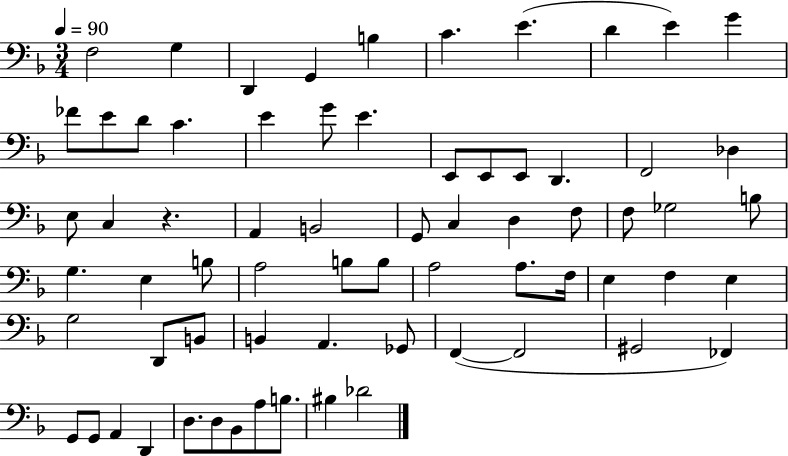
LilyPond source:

{
  \clef bass
  \numericTimeSignature
  \time 3/4
  \key f \major
  \tempo 4 = 90
  f2 g4 | d,4 g,4 b4 | c'4. e'4.( | d'4 e'4) g'4 | \break fes'8 e'8 d'8 c'4. | e'4 g'8 e'4. | e,8 e,8 e,8 d,4. | f,2 des4 | \break e8 c4 r4. | a,4 b,2 | g,8 c4 d4 f8 | f8 ges2 b8 | \break g4. e4 b8 | a2 b8 b8 | a2 a8. f16 | e4 f4 e4 | \break g2 d,8 b,8 | b,4 a,4. ges,8 | f,4~( f,2 | gis,2 fes,4) | \break g,8 g,8 a,4 d,4 | d8. d8 bes,8 a8 b8. | bis4 des'2 | \bar "|."
}